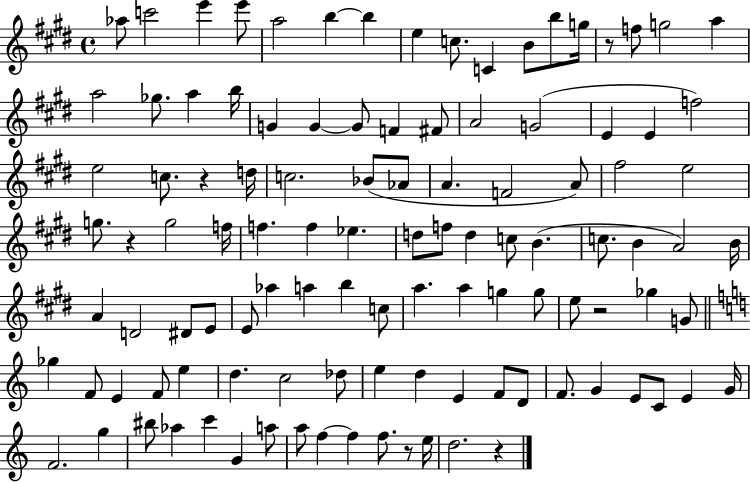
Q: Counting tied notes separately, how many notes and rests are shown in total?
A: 110